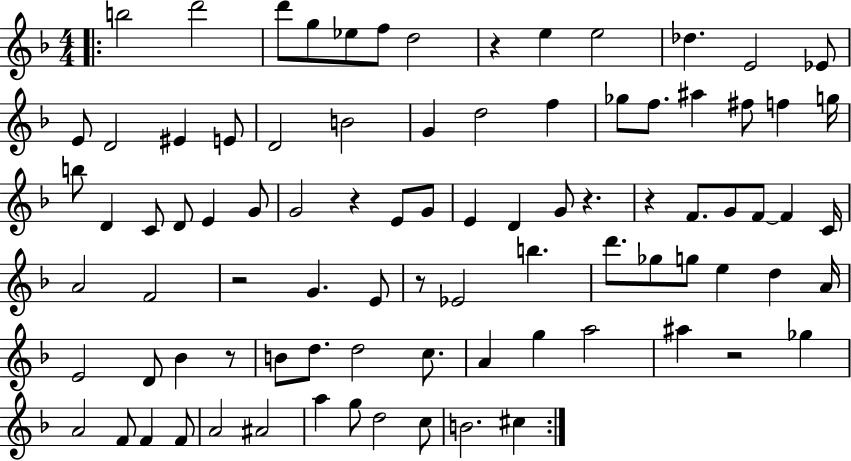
B5/h D6/h D6/e G5/e Eb5/e F5/e D5/h R/q E5/q E5/h Db5/q. E4/h Eb4/e E4/e D4/h E#4/q E4/e D4/h B4/h G4/q D5/h F5/q Gb5/e F5/e. A#5/q F#5/e F5/q G5/s B5/e D4/q C4/e D4/e E4/q G4/e G4/h R/q E4/e G4/e E4/q D4/q G4/e R/q. R/q F4/e. G4/e F4/e F4/q C4/s A4/h F4/h R/h G4/q. E4/e R/e Eb4/h B5/q. D6/e. Gb5/e G5/e E5/q D5/q A4/s E4/h D4/e Bb4/q R/e B4/e D5/e. D5/h C5/e. A4/q G5/q A5/h A#5/q R/h Gb5/q A4/h F4/e F4/q F4/e A4/h A#4/h A5/q G5/e D5/h C5/e B4/h. C#5/q